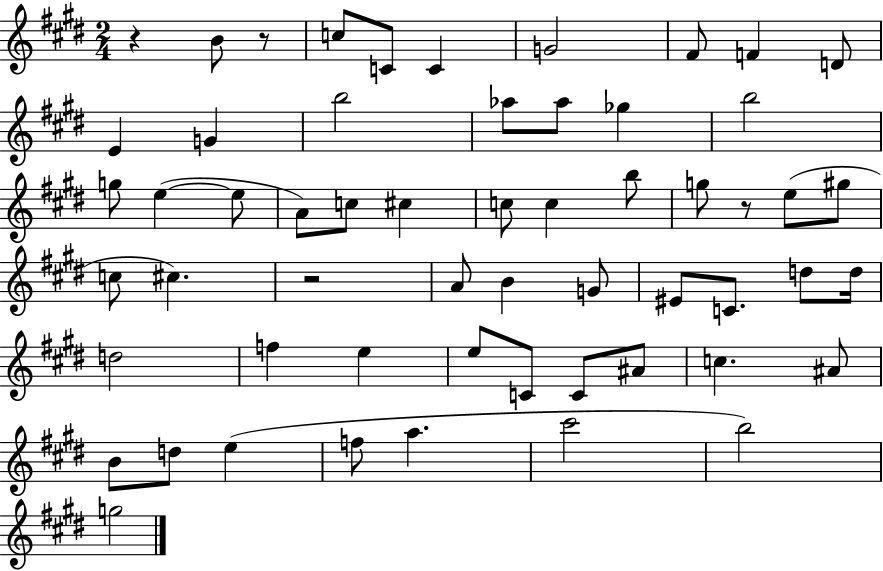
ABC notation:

X:1
T:
M:2/4
L:1/8
K:E
z2 B z | =c =C =C2 | =G4 | F =F2 =D |
E2 =G2 | b4 | _a _a _g2 | b4 |
=g (e2- e | A) =c ^c2 | =c =c2 b | =g z (e ^g |
=c ^c3) | z4 | A B2 =G | ^E =C3/2 =d =d/2 |
=d4 | =f2 e2 | e =C =C ^A | =c3 ^A |
B =d (e2 | =f a3 | c'4 | b4) |
=g4 |]